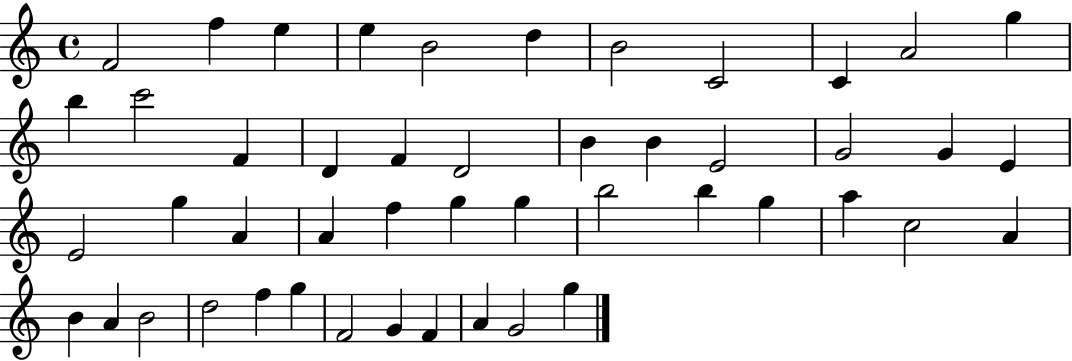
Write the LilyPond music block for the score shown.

{
  \clef treble
  \time 4/4
  \defaultTimeSignature
  \key c \major
  f'2 f''4 e''4 | e''4 b'2 d''4 | b'2 c'2 | c'4 a'2 g''4 | \break b''4 c'''2 f'4 | d'4 f'4 d'2 | b'4 b'4 e'2 | g'2 g'4 e'4 | \break e'2 g''4 a'4 | a'4 f''4 g''4 g''4 | b''2 b''4 g''4 | a''4 c''2 a'4 | \break b'4 a'4 b'2 | d''2 f''4 g''4 | f'2 g'4 f'4 | a'4 g'2 g''4 | \break \bar "|."
}